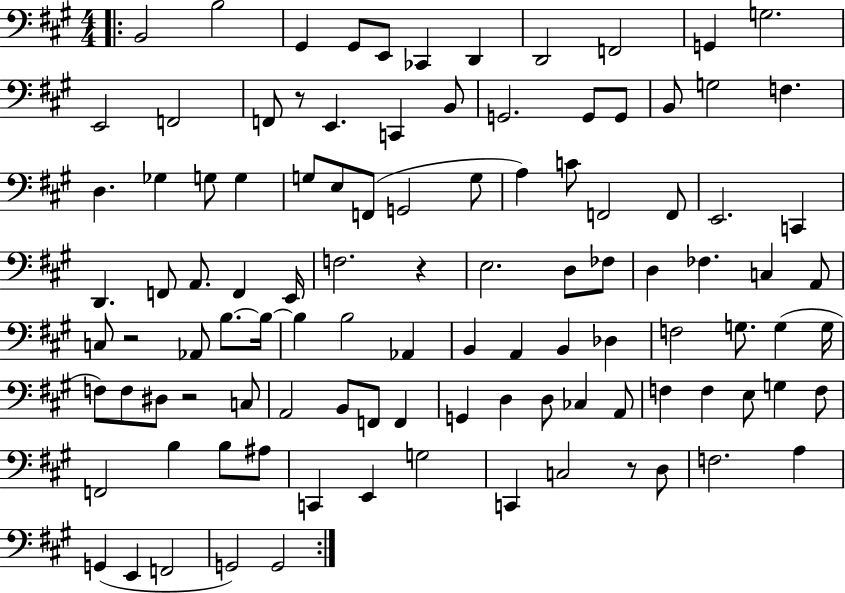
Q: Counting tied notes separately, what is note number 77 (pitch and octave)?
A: D3